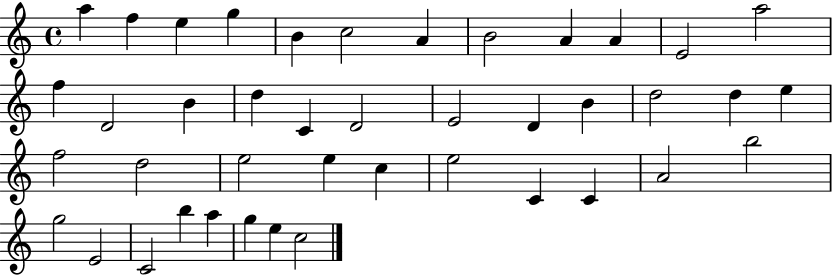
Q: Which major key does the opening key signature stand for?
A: C major